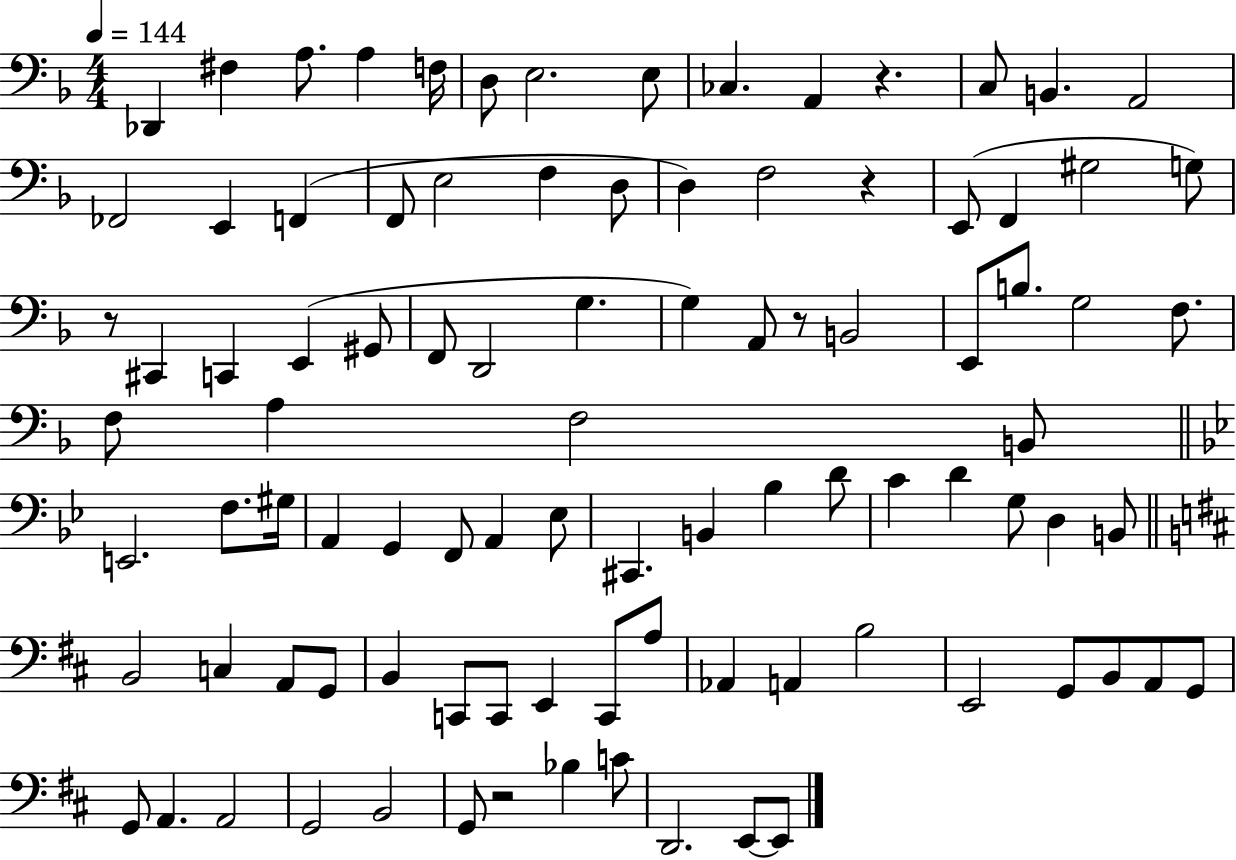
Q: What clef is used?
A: bass